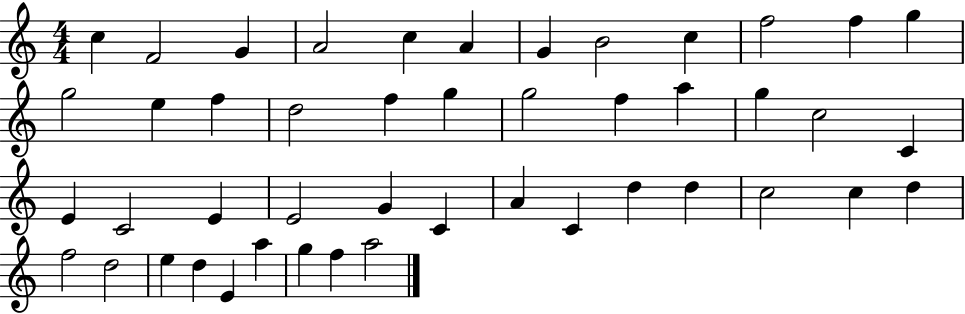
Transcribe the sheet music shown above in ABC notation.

X:1
T:
M:4/4
L:1/8
K:C
c2 F4 G2 | A4 c2 A2 | G2 B4 c2 | f4 f2 g2 |
g4 e2 f2 | d4 f2 g2 | g4 f2 a2 | g2 c4 C2 |
E2 C4 E2 | E4 G2 C2 | A2 C2 d2 d2 | c4 c2 d2 |
f4 d4 | e2 d2 E2 a2 | g2 f2 a4 |]